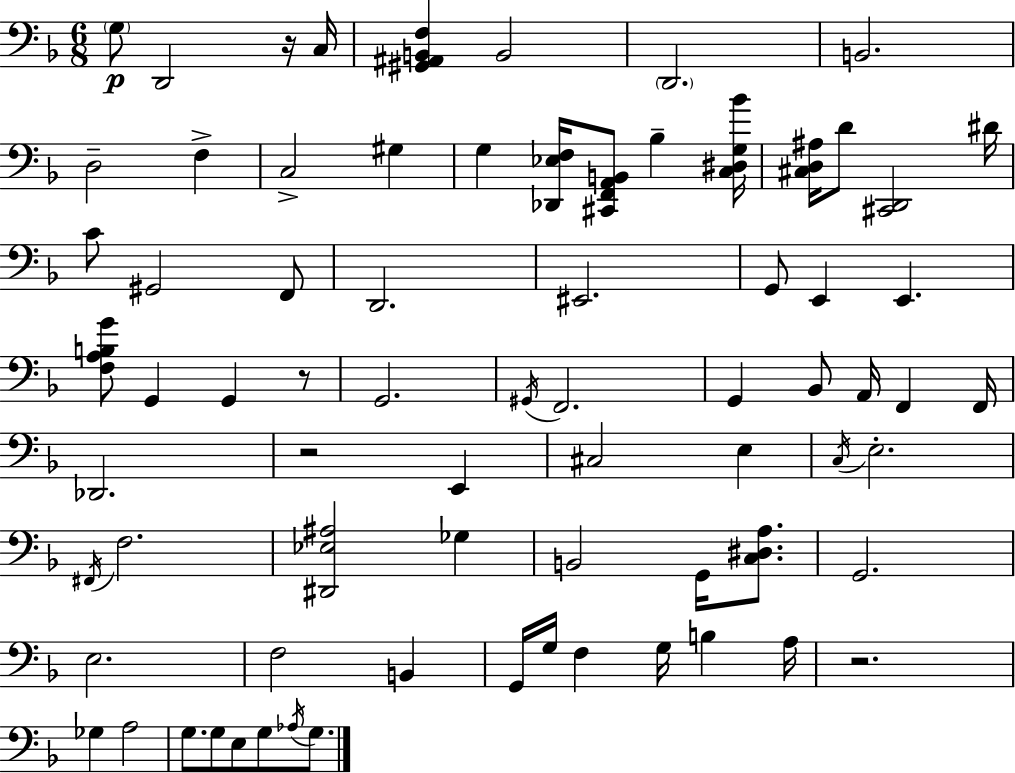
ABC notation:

X:1
T:
M:6/8
L:1/8
K:F clef=bass
!p!G, D,,4 z/2 C,/2 | [^G,,^A,,=B,,F,]2 =B,,4 | D,,6 | =B,,6 |
!tenuto!D,4 !accent!F,2 | !accent!C,4 ^G,2 | G,2 [_D,,_E,F,]/2 [^C,,F,,A,,=B,,] !tenuto!_B,2 [=C,^D,G,_B]/2 | [^C,D,^A,]/2 D [^C,,D,,]4 ^D/2 |
C ^G,,4 F,, | D,,6 | ^E,,6 | G,, E,,2 E,,3 |
[F,A,=B,G] G,,2 G,,2 z | G,,6 | {/^G,,/2} F,,6 | G,,2 B,, A,,/2 F,,2 F,,/2 |
_D,,6 | z4 E,,2 | ^C,4 E,2 | {/C,/2} .E,6 |
{/^F,,/2} =F,6 | [^D,,_E,^A,]4 _G,2 | =B,,4 G,,/2 [C,^D,A,]3/2 | G,,6 |
E,6 | F,4 =B,,2 | G,,/2 G,/2 F,2 G,/2 =B,2 A,/2 | z6 |
_G,2 A,4 | G,3/2 G, E, G, {/_A,/2} G,3/2 |]